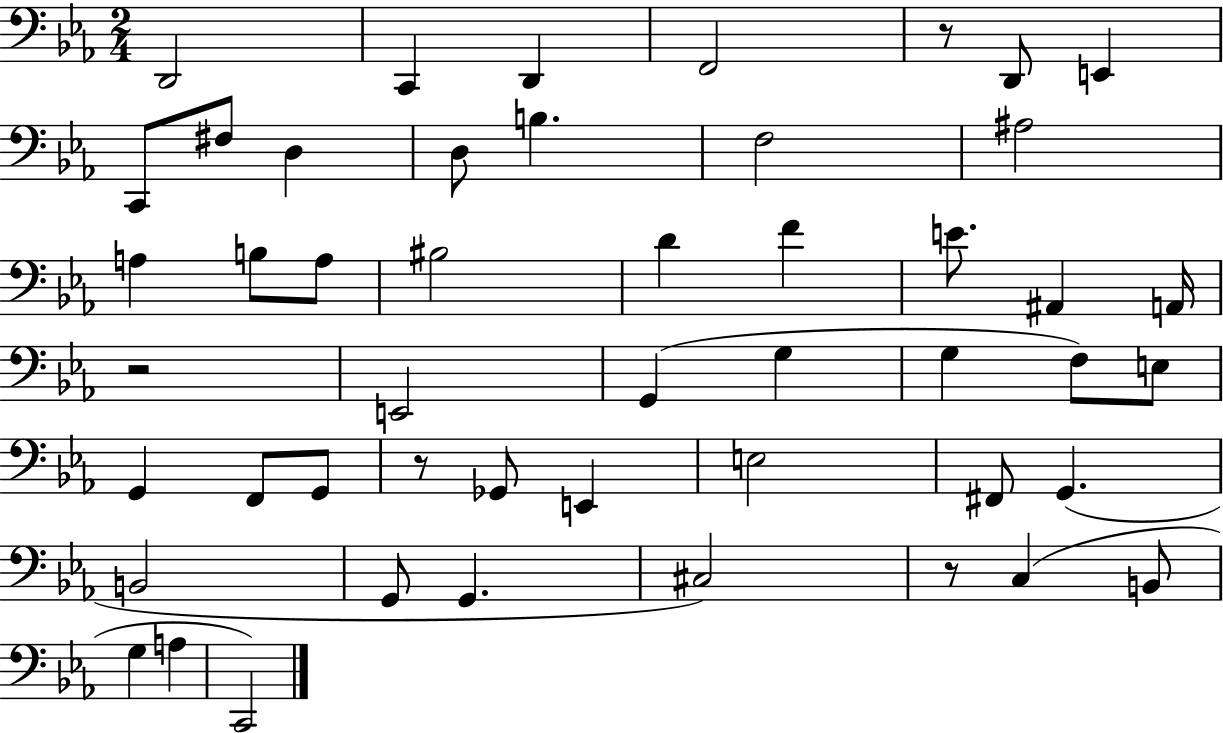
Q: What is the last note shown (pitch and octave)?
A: C2